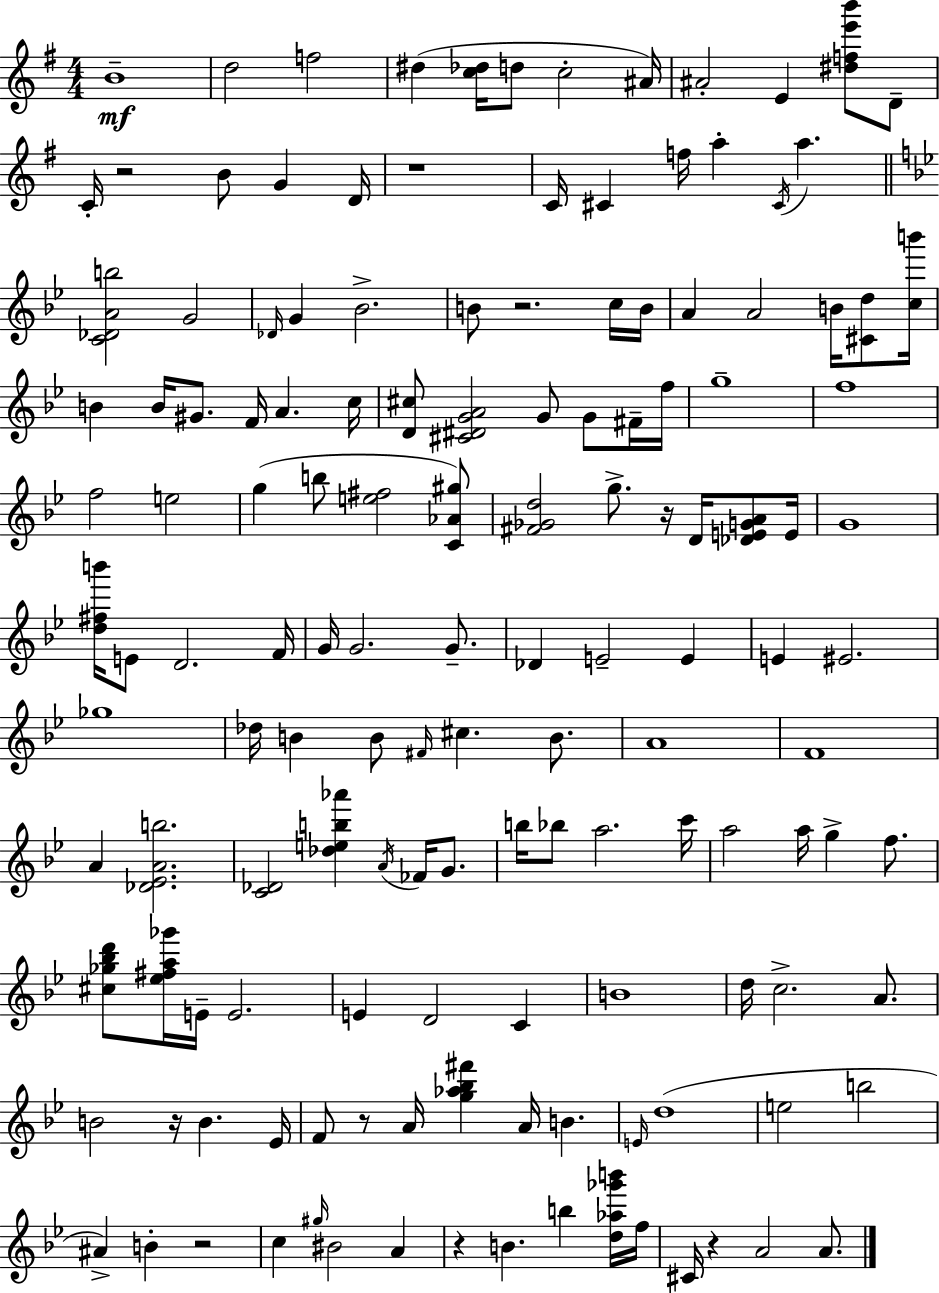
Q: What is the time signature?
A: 4/4